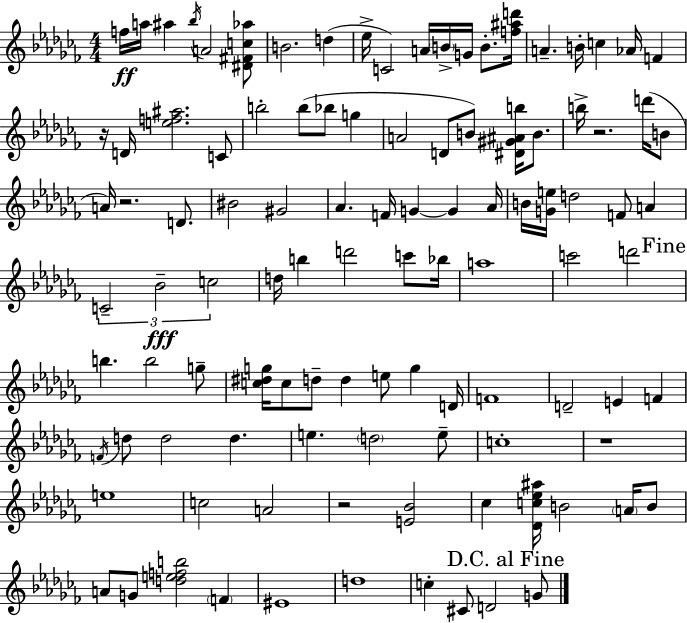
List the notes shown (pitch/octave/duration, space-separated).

F5/s A5/s A#5/q {Bb5/s} A4/h [D#4,F#4,C5,Ab5]/e B4/h. D5/q Eb5/s C4/h A4/s B4/s G4/s B4/e. [F5,A#5,D6]/s A4/q. B4/s C5/q Ab4/s F4/q R/s D4/s [E5,F5,A#5]/h. C4/e B5/h B5/e Bb5/e G5/q A4/h D4/e B4/e [D#4,G#4,A#4,B5]/s B4/e. B5/s R/h. D6/s B4/e A4/s R/h. D4/e. B#4/h G#4/h Ab4/q. F4/s G4/q G4/q Ab4/s B4/s [G4,E5]/s D5/h F4/e A4/q 3(C4/h Bb4/h C5/h) D5/s B5/q D6/h C6/e Bb5/s A5/w C6/h D6/h B5/q. B5/h G5/e [C5,D#5,G5]/s C5/e D5/e D5/q E5/e G5/q D4/s F4/w D4/h E4/q F4/q {F4/s} D5/e D5/h D5/q. E5/q. D5/h E5/e C5/w R/w E5/w C5/h A4/h R/h [E4,Bb4]/h Cb5/q [Db4,C5,Eb5,A#5]/s B4/h A4/s B4/e A4/e G4/e [D5,E5,F5,B5]/h F4/q E#4/w D5/w C5/q C#4/e D4/h G4/e